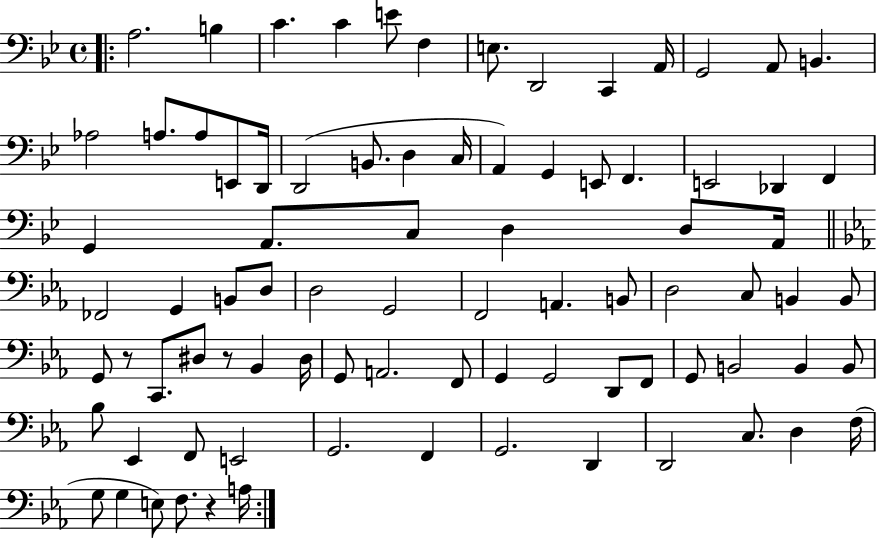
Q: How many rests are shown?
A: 3